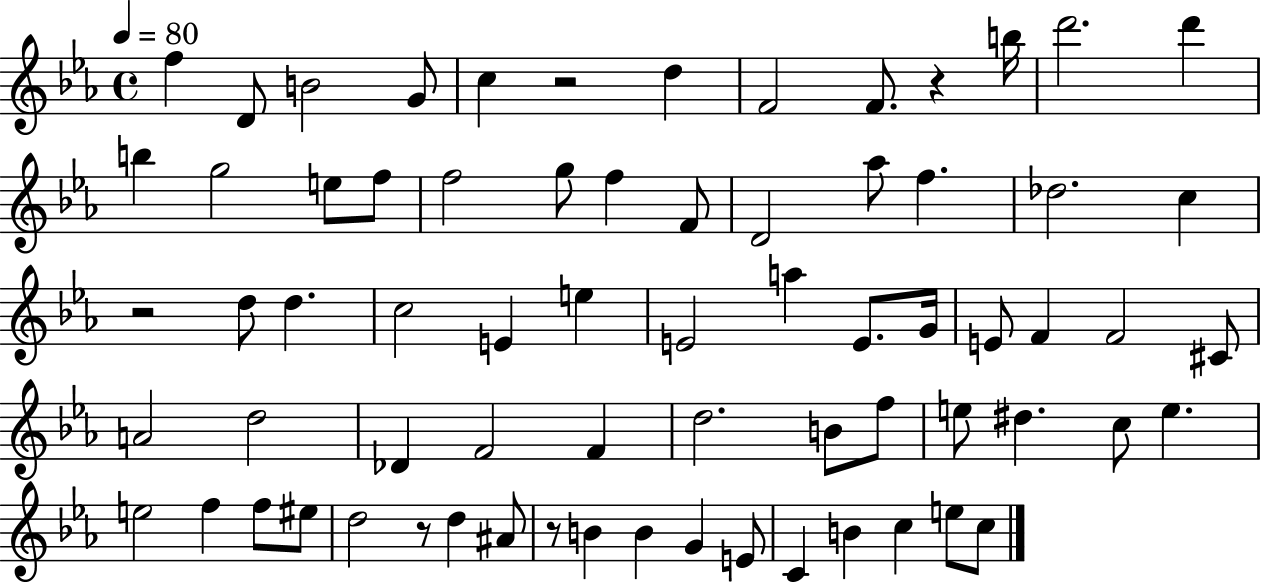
X:1
T:
M:C
L:1/8
Q:1/4=80
K:Eb
f2 D =B4 G | c2 z4 d2 | F4 F3/2 z2 =b/2 | d'6 d'2 |
=b2 g4 =e f | f4 g f2 F | D4 a f3 | _d6 c2 |
z4 d d3 | c4 =E2 =e2 | =E4 =a2 =E3/2 G/2 | =E F2 F4 ^C |
=A4 d4 | _D2 F4 F2 | d6 =B f | =e ^d3 c =e3 |
=e4 f2 f ^e | d4 z d2 ^A | z =B2 =B2 G2 =E | C2 =B2 c2 =e c |]